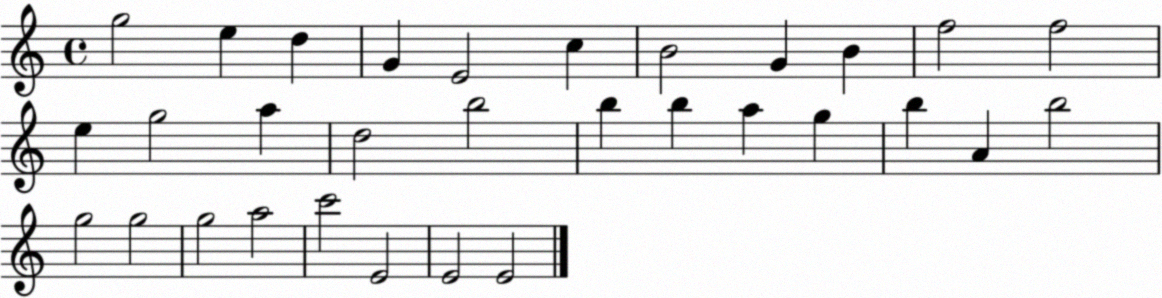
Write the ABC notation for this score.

X:1
T:
M:C
L:1/8
K:C
g4 e2 d2 | G2 E4 c2 | B4 G2 B2 | f4 f4 |
e2 g4 a2 | d4 b4 | b2 b2 a2 g2 | b2 A2 b4 |
g4 g4 | g4 a4 | c'4 E4 | E4 E4 |]